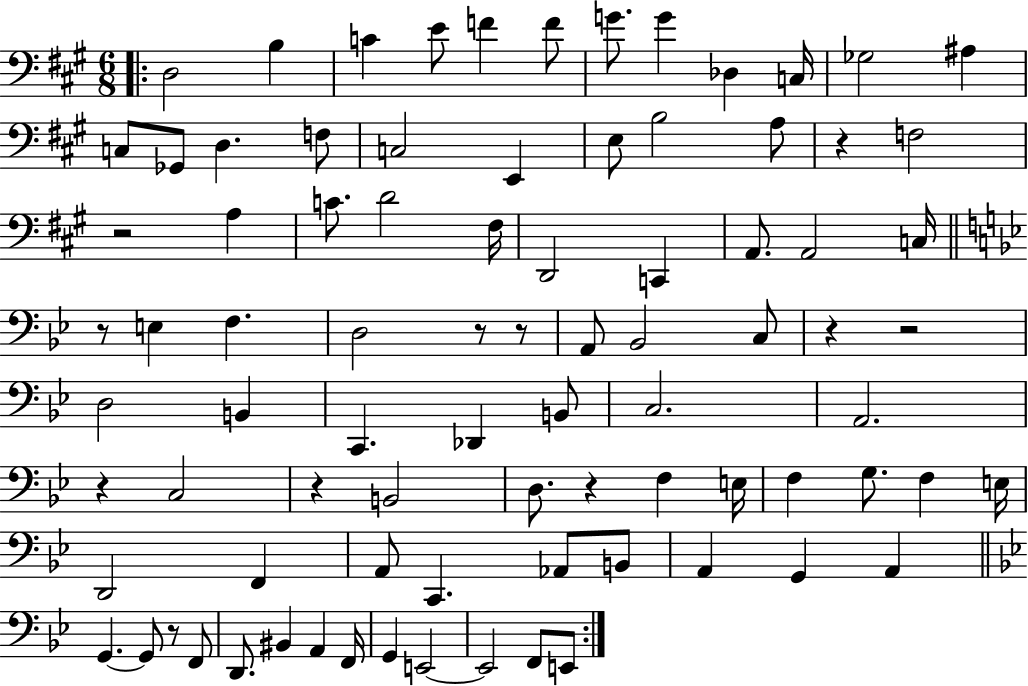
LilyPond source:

{
  \clef bass
  \numericTimeSignature
  \time 6/8
  \key a \major
  \repeat volta 2 { \bar ".|:" d2 b4 | c'4 e'8 f'4 f'8 | g'8. g'4 des4 c16 | ges2 ais4 | \break c8 ges,8 d4. f8 | c2 e,4 | e8 b2 a8 | r4 f2 | \break r2 a4 | c'8. d'2 fis16 | d,2 c,4 | a,8. a,2 c16 | \break \bar "||" \break \key bes \major r8 e4 f4. | d2 r8 r8 | a,8 bes,2 c8 | r4 r2 | \break d2 b,4 | c,4. des,4 b,8 | c2. | a,2. | \break r4 c2 | r4 b,2 | d8. r4 f4 e16 | f4 g8. f4 e16 | \break d,2 f,4 | a,8 c,4. aes,8 b,8 | a,4 g,4 a,4 | \bar "||" \break \key g \minor g,4.~ g,8 r8 f,8 | d,8. bis,4 a,4 f,16 | g,4 e,2~ | e,2 f,8 e,8 | \break }
}